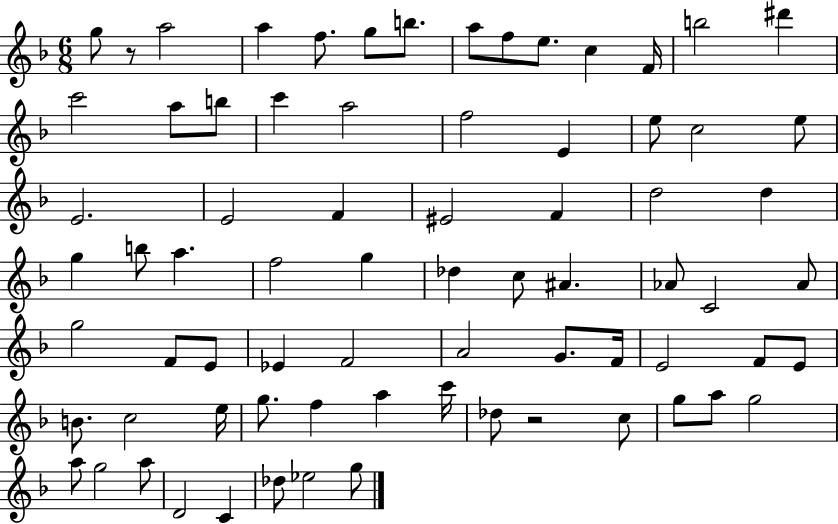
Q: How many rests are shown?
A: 2